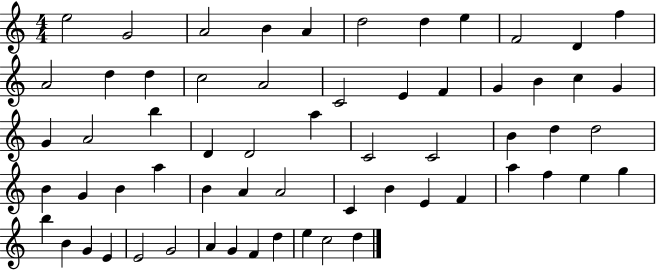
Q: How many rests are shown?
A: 0